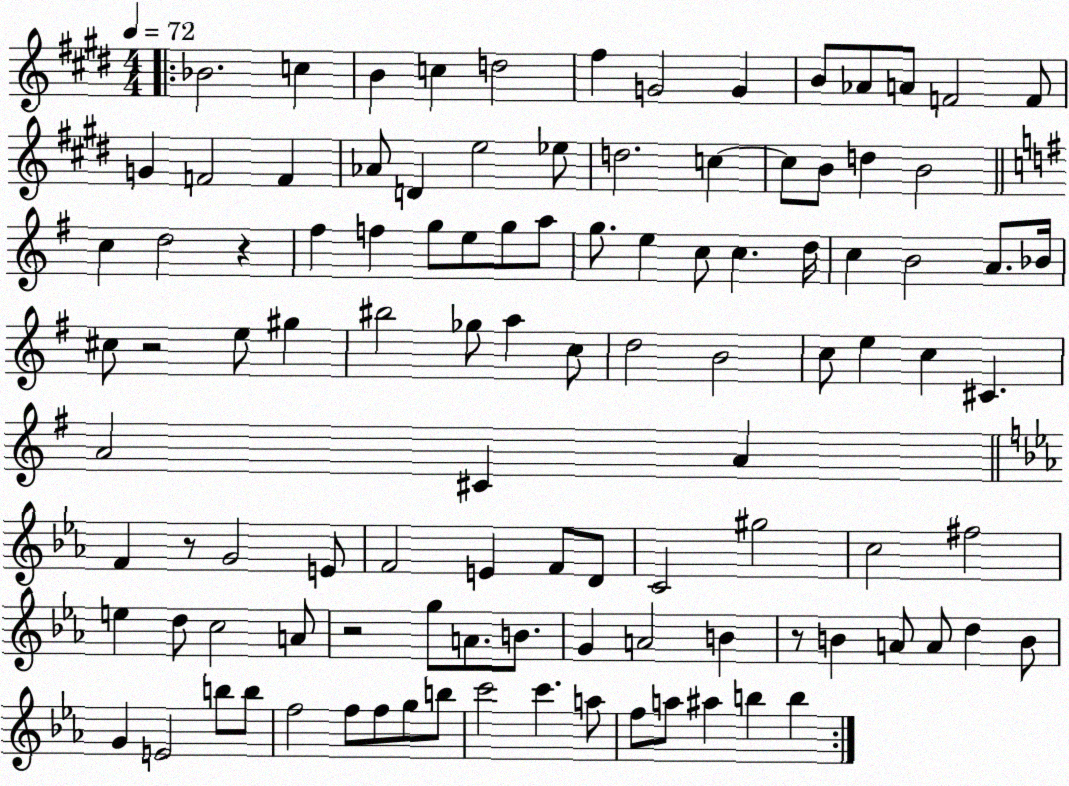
X:1
T:
M:4/4
L:1/8
Q:1/4=72
K:E
|: _B6 =c2 | B2 =c2 =d4 | f2 =G4 =G2 | B _A =A =F4 =F |
=G2 =F4 =F2 | _A =D2 e4 _e | =d6 =c2- | =c B =d2 B4 ||
K:G
c2 d4 z2 | f2 =f2 g e g a | g3/2 e2 c c3 d/2 | c2 B4 A3/2 _B/2 |
^c z4 e ^g2 | ^b4 _g a2 c | d4 B4 | c e2 c2 ^C3 |
A4 ^C2 A2 ||
K:Eb
F2 z G4 =E | F4 =E2 F D | C4 ^g4 | c4 ^f4 |
=e2 d c4 =A | z4 g =A3/2 =B3/2 | G2 =A4 =B2 | z =B2 =A =A d2 =B |
G2 =E4 =b =b | f4 f f g =b | c'4 c'3 =a | f =a ^a2 =b2 =b2 :|